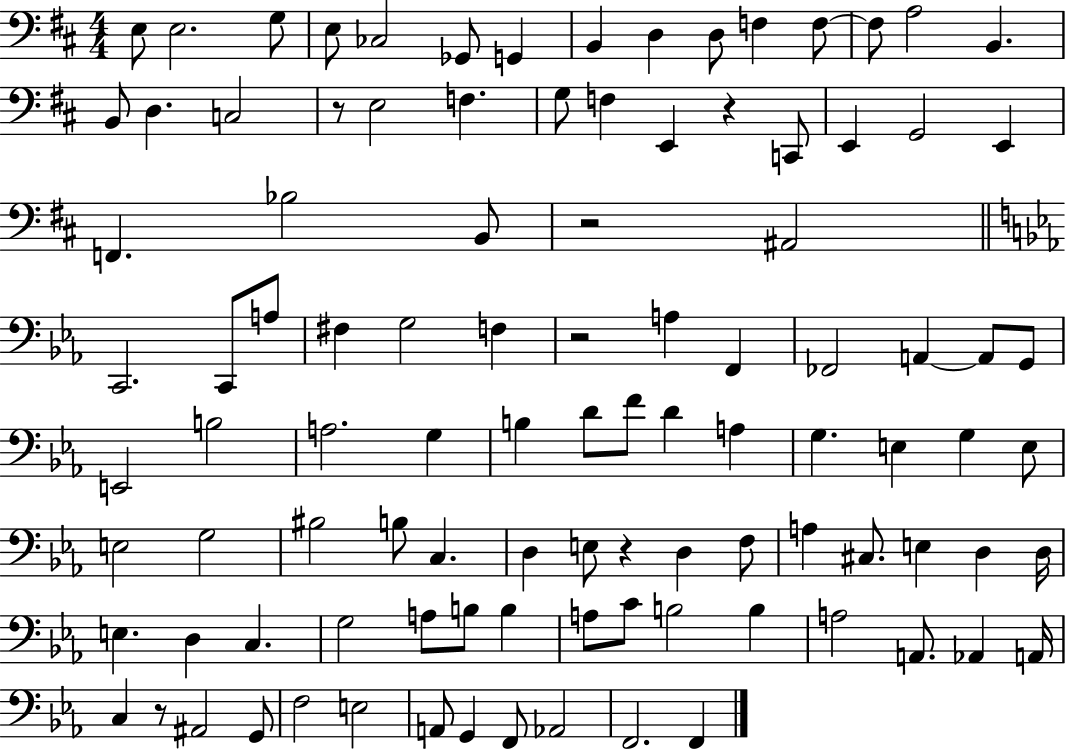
E3/e E3/h. G3/e E3/e Cb3/h Gb2/e G2/q B2/q D3/q D3/e F3/q F3/e F3/e A3/h B2/q. B2/e D3/q. C3/h R/e E3/h F3/q. G3/e F3/q E2/q R/q C2/e E2/q G2/h E2/q F2/q. Bb3/h B2/e R/h A#2/h C2/h. C2/e A3/e F#3/q G3/h F3/q R/h A3/q F2/q Fb2/h A2/q A2/e G2/e E2/h B3/h A3/h. G3/q B3/q D4/e F4/e D4/q A3/q G3/q. E3/q G3/q E3/e E3/h G3/h B#3/h B3/e C3/q. D3/q E3/e R/q D3/q F3/e A3/q C#3/e. E3/q D3/q D3/s E3/q. D3/q C3/q. G3/h A3/e B3/e B3/q A3/e C4/e B3/h B3/q A3/h A2/e. Ab2/q A2/s C3/q R/e A#2/h G2/e F3/h E3/h A2/e G2/q F2/e Ab2/h F2/h. F2/q